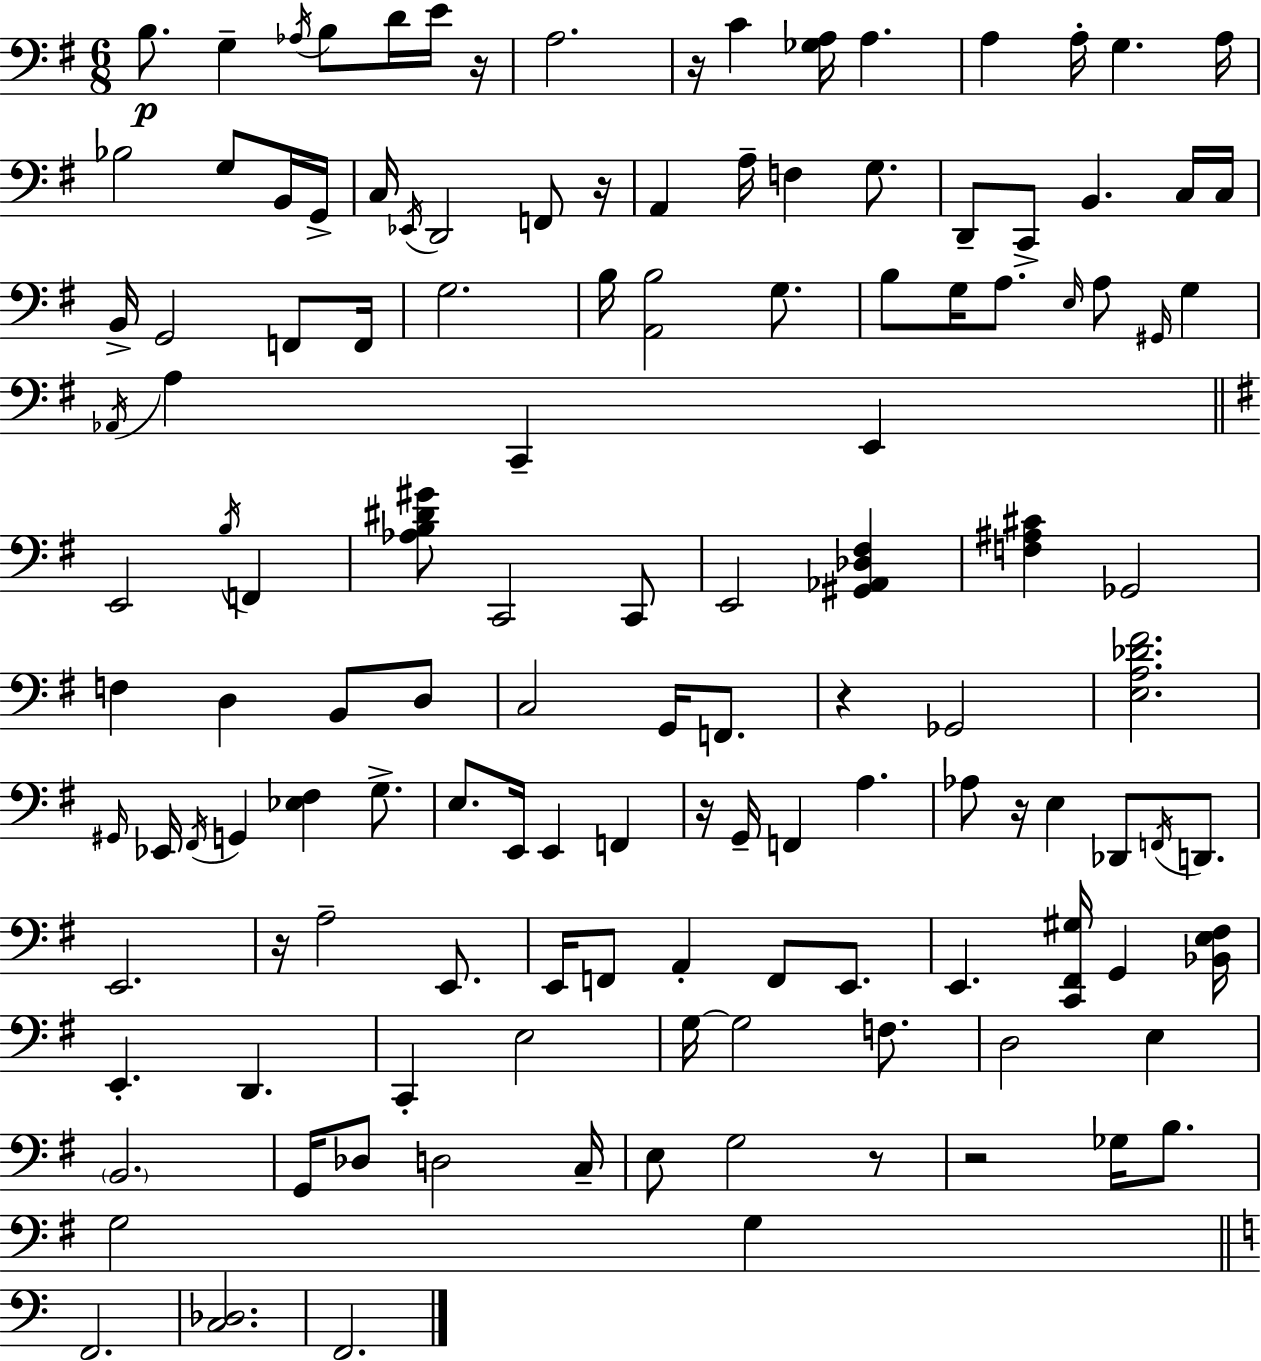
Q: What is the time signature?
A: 6/8